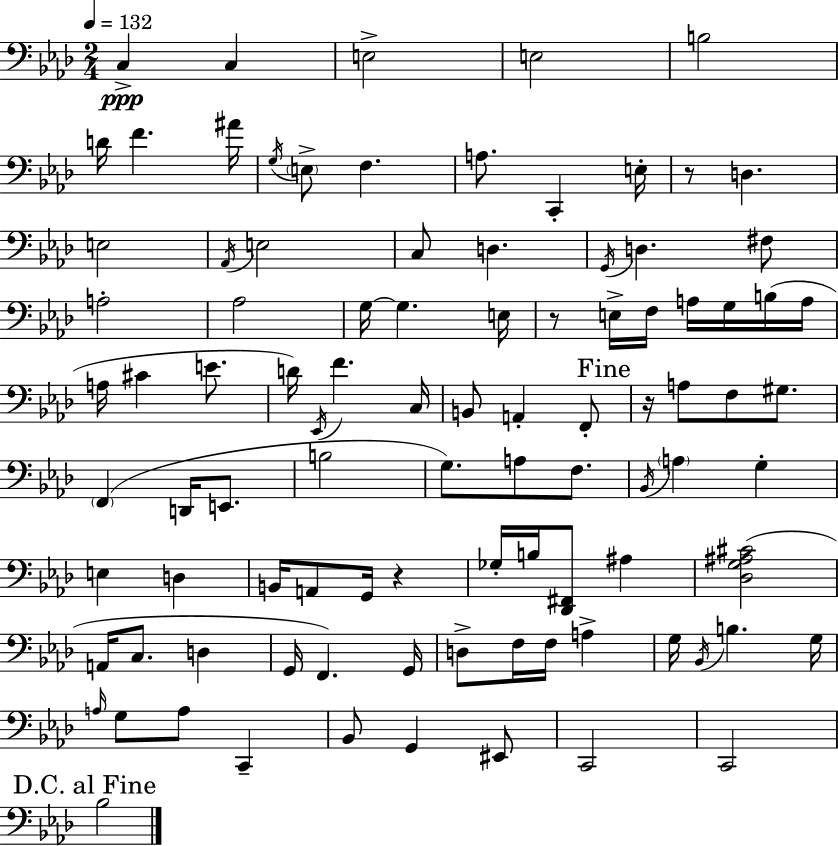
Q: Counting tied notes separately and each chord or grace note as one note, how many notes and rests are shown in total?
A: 95